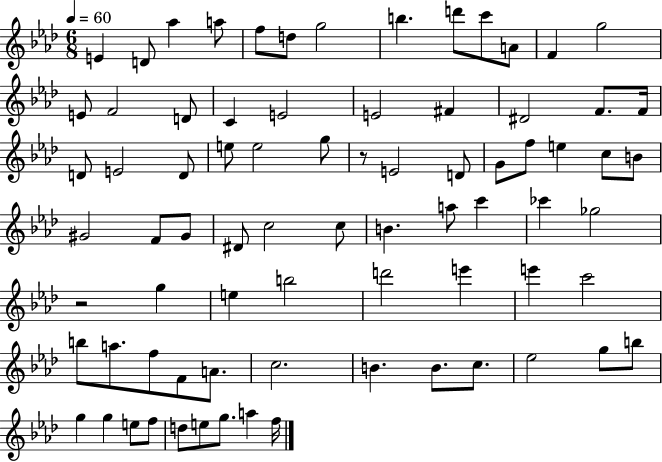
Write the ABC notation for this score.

X:1
T:
M:6/8
L:1/8
Q:1/4=60
K:Ab
=E2 =D a2 =a | f =d g4 | =b3 =d' c' =A | F2 g4 |
=E F4 =D | C2 =E4 | =E4 ^F2 | ^D4 F3/2 F/2 |
=D =E4 =D | =e =e4 g | z =E4 =D | G f =e2 c =B |
^G4 F ^G | ^D c4 c | =B3 =a c'2 | _c'2 _g4 |
z4 g2 | =e2 =b4 | =d'4 =e'2 | =e'2 c'4 |
=b =a3/2 f F =A3/2 | c6 | =B3 =B3/2 c3/2 | e4 g =b |
g2 g2 =e f | =d =e g3/2 =a2 f/2 |]